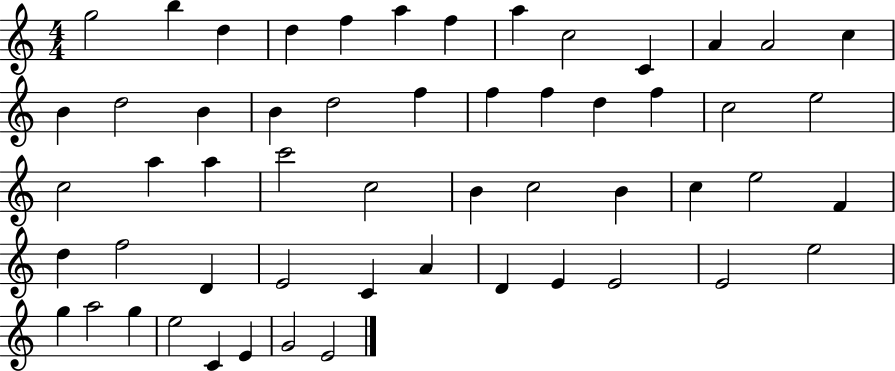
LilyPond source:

{
  \clef treble
  \numericTimeSignature
  \time 4/4
  \key c \major
  g''2 b''4 d''4 | d''4 f''4 a''4 f''4 | a''4 c''2 c'4 | a'4 a'2 c''4 | \break b'4 d''2 b'4 | b'4 d''2 f''4 | f''4 f''4 d''4 f''4 | c''2 e''2 | \break c''2 a''4 a''4 | c'''2 c''2 | b'4 c''2 b'4 | c''4 e''2 f'4 | \break d''4 f''2 d'4 | e'2 c'4 a'4 | d'4 e'4 e'2 | e'2 e''2 | \break g''4 a''2 g''4 | e''2 c'4 e'4 | g'2 e'2 | \bar "|."
}